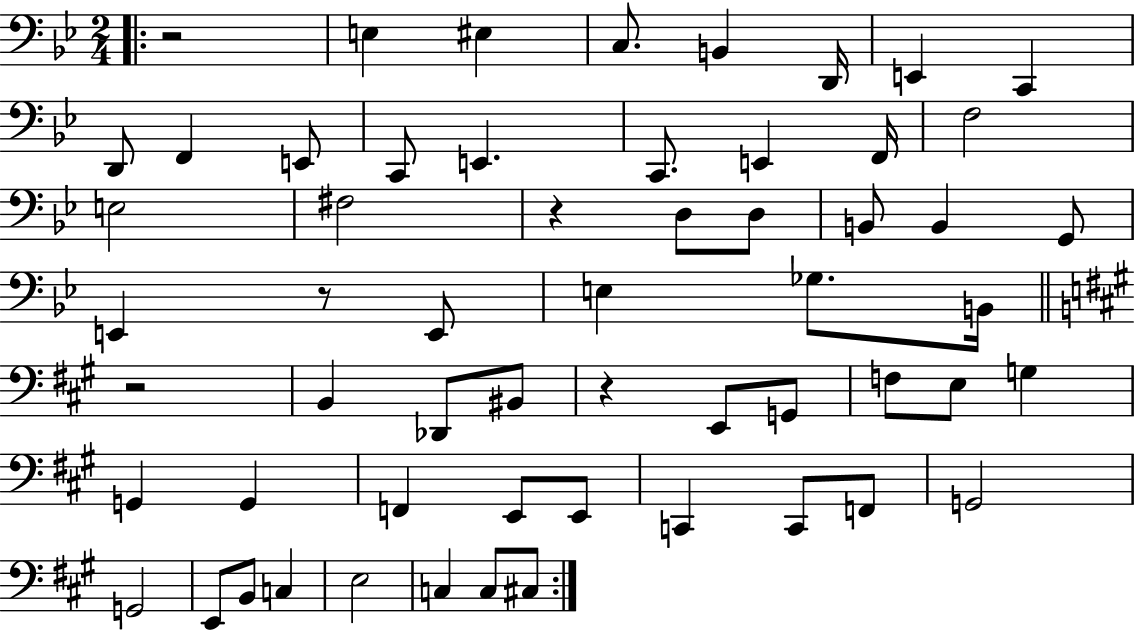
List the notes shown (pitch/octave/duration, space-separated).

R/h E3/q E#3/q C3/e. B2/q D2/s E2/q C2/q D2/e F2/q E2/e C2/e E2/q. C2/e. E2/q F2/s F3/h E3/h F#3/h R/q D3/e D3/e B2/e B2/q G2/e E2/q R/e E2/e E3/q Gb3/e. B2/s R/h B2/q Db2/e B#2/e R/q E2/e G2/e F3/e E3/e G3/q G2/q G2/q F2/q E2/e E2/e C2/q C2/e F2/e G2/h G2/h E2/e B2/e C3/q E3/h C3/q C3/e C#3/e